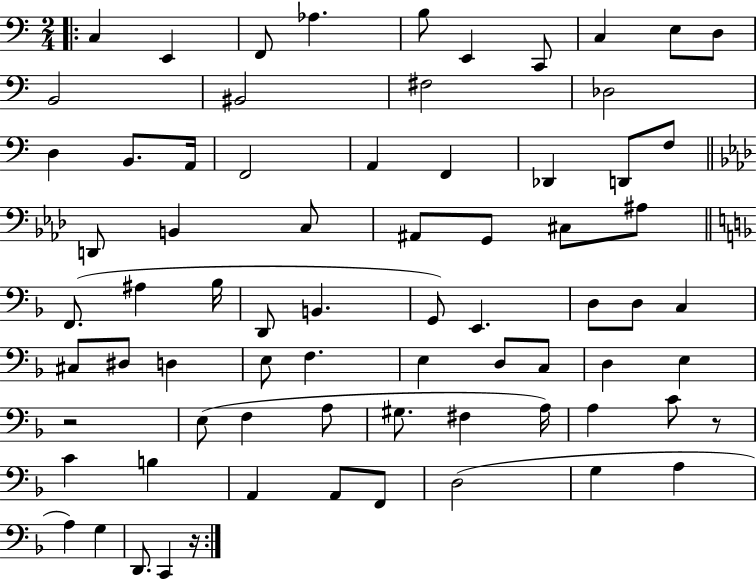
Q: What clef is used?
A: bass